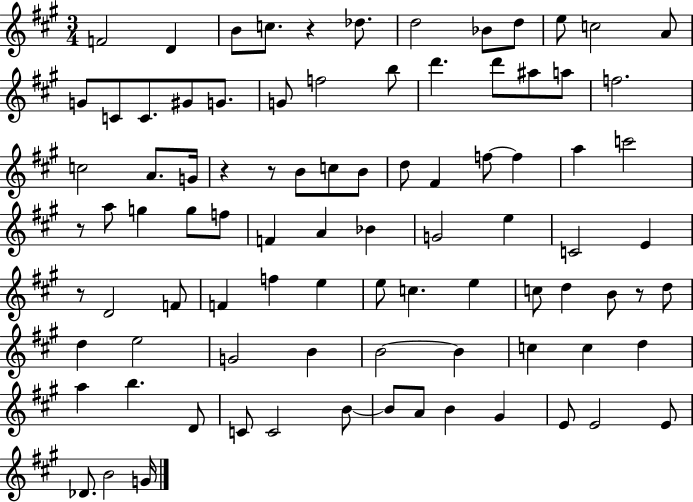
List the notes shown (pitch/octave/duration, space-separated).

F4/h D4/q B4/e C5/e. R/q Db5/e. D5/h Bb4/e D5/e E5/e C5/h A4/e G4/e C4/e C4/e. G#4/e G4/e. G4/e F5/h B5/e D6/q. D6/e A#5/e A5/e F5/h. C5/h A4/e. G4/s R/q R/e B4/e C5/e B4/e D5/e F#4/q F5/e F5/q A5/q C6/h R/e A5/e G5/q G5/e F5/e F4/q A4/q Bb4/q G4/h E5/q C4/h E4/q R/e D4/h F4/e F4/q F5/q E5/q E5/e C5/q. E5/q C5/e D5/q B4/e R/e D5/e D5/q E5/h G4/h B4/q B4/h B4/q C5/q C5/q D5/q A5/q B5/q. D4/e C4/e C4/h B4/e B4/e A4/e B4/q G#4/q E4/e E4/h E4/e Db4/e. B4/h G4/s